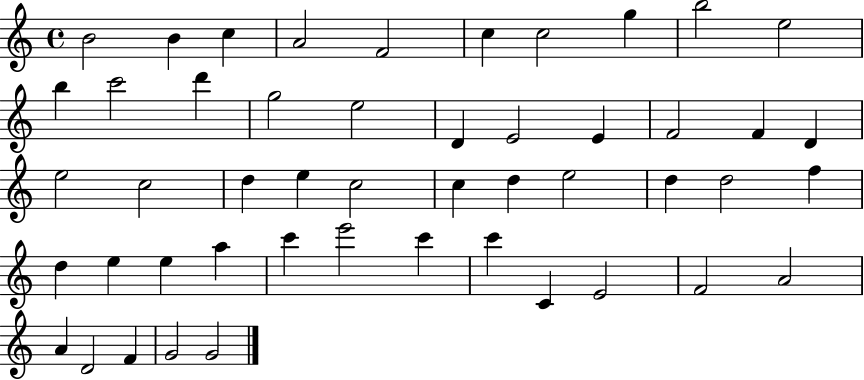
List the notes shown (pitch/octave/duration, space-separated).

B4/h B4/q C5/q A4/h F4/h C5/q C5/h G5/q B5/h E5/h B5/q C6/h D6/q G5/h E5/h D4/q E4/h E4/q F4/h F4/q D4/q E5/h C5/h D5/q E5/q C5/h C5/q D5/q E5/h D5/q D5/h F5/q D5/q E5/q E5/q A5/q C6/q E6/h C6/q C6/q C4/q E4/h F4/h A4/h A4/q D4/h F4/q G4/h G4/h